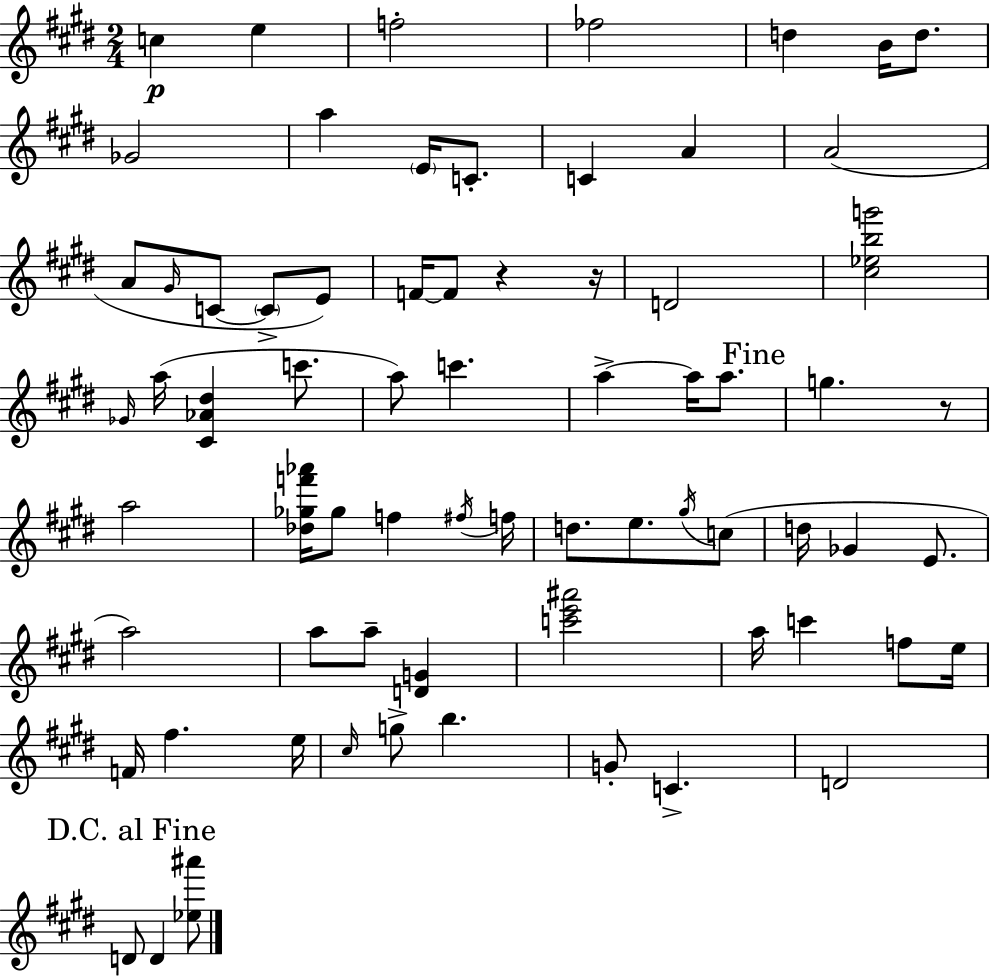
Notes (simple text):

C5/q E5/q F5/h Fb5/h D5/q B4/s D5/e. Gb4/h A5/q E4/s C4/e. C4/q A4/q A4/h A4/e {G#4/s} C4/e C4/e E4/e F4/s F4/e R/q R/s D4/h [C#5,Eb5,B5,G6]/h {Gb4/s} A5/s [C#4,Ab4,D#5]/q C6/e. A5/e C6/q. A5/q A5/s A5/e. G5/q. R/e A5/h [Db5,Gb5,F6,Ab6]/s Gb5/e F5/q {F#5/s} F5/s D5/e. E5/e. {G#5/s} C5/e D5/s Gb4/q E4/e. A5/h A5/e A5/e [D4,G4]/q [C6,E6,A#6]/h A5/s C6/q F5/e E5/s F4/s F#5/q. E5/s {C#5/s} G5/e B5/q. G4/e C4/q. D4/h D4/e D4/q [Eb5,A#6]/e